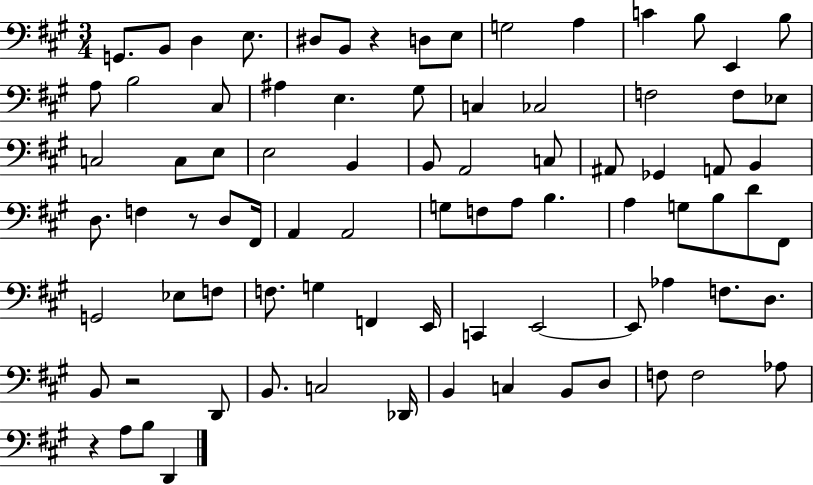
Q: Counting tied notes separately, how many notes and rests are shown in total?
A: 84